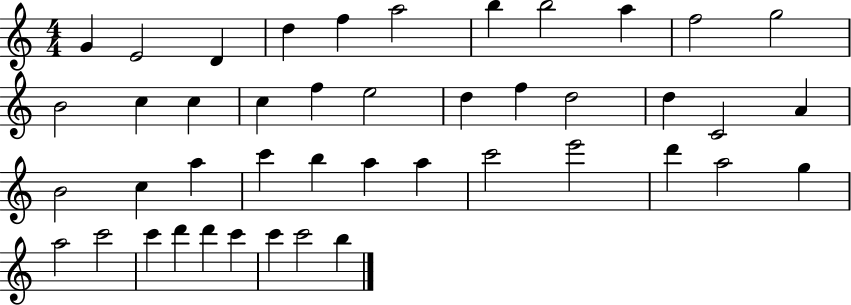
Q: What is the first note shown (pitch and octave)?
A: G4